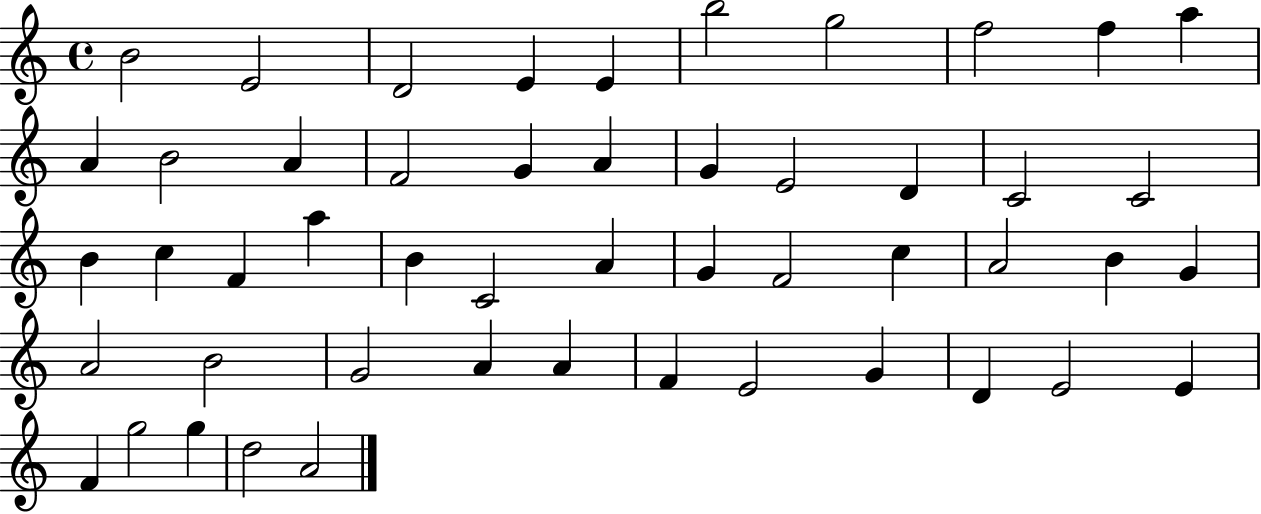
B4/h E4/h D4/h E4/q E4/q B5/h G5/h F5/h F5/q A5/q A4/q B4/h A4/q F4/h G4/q A4/q G4/q E4/h D4/q C4/h C4/h B4/q C5/q F4/q A5/q B4/q C4/h A4/q G4/q F4/h C5/q A4/h B4/q G4/q A4/h B4/h G4/h A4/q A4/q F4/q E4/h G4/q D4/q E4/h E4/q F4/q G5/h G5/q D5/h A4/h